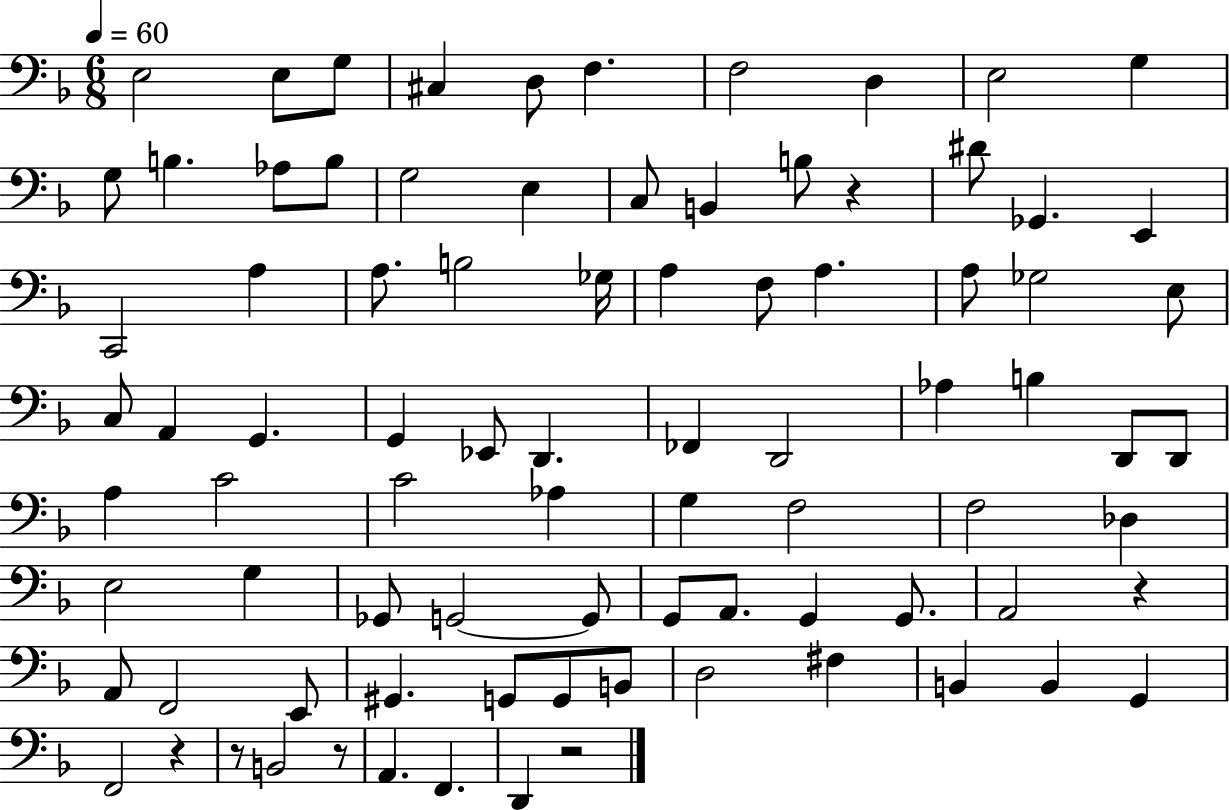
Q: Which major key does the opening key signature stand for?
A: F major